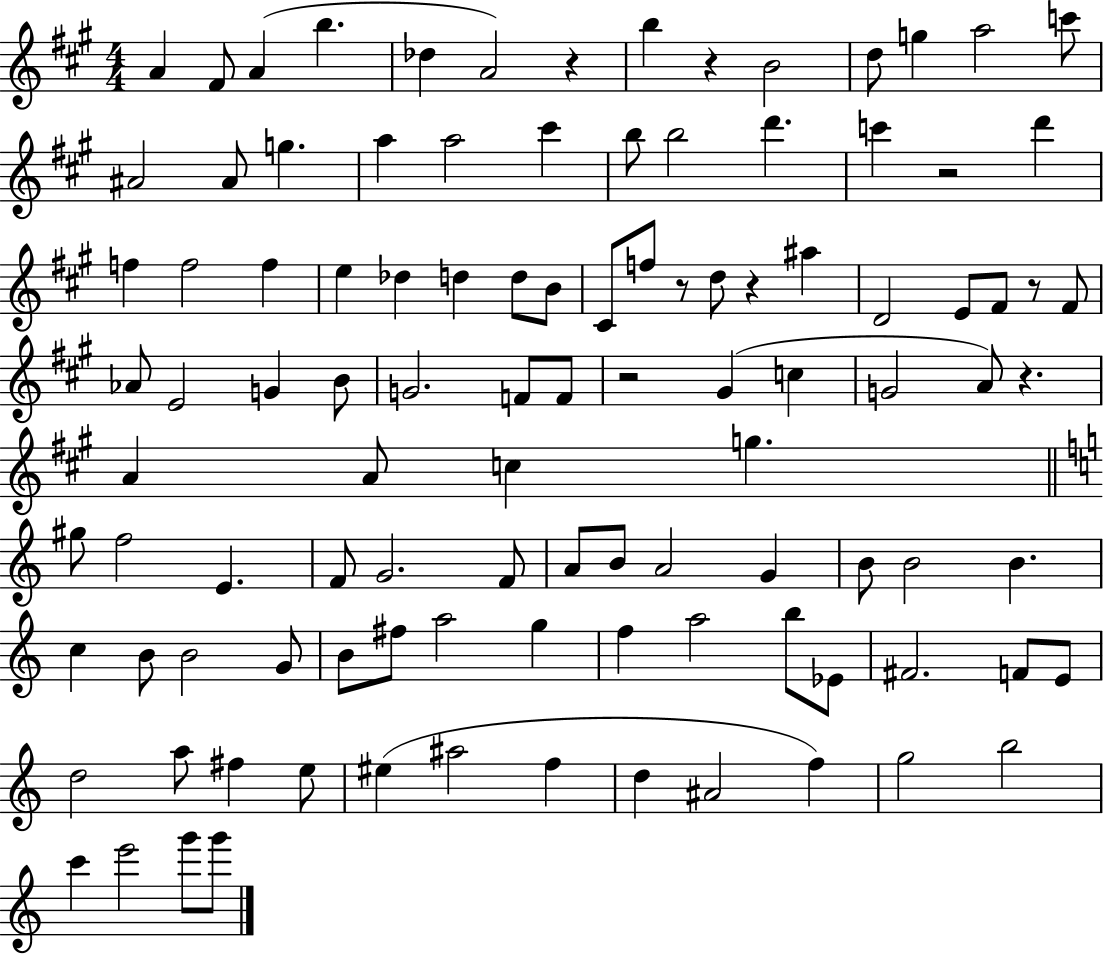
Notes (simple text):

A4/q F#4/e A4/q B5/q. Db5/q A4/h R/q B5/q R/q B4/h D5/e G5/q A5/h C6/e A#4/h A#4/e G5/q. A5/q A5/h C#6/q B5/e B5/h D6/q. C6/q R/h D6/q F5/q F5/h F5/q E5/q Db5/q D5/q D5/e B4/e C#4/e F5/e R/e D5/e R/q A#5/q D4/h E4/e F#4/e R/e F#4/e Ab4/e E4/h G4/q B4/e G4/h. F4/e F4/e R/h G#4/q C5/q G4/h A4/e R/q. A4/q A4/e C5/q G5/q. G#5/e F5/h E4/q. F4/e G4/h. F4/e A4/e B4/e A4/h G4/q B4/e B4/h B4/q. C5/q B4/e B4/h G4/e B4/e F#5/e A5/h G5/q F5/q A5/h B5/e Eb4/e F#4/h. F4/e E4/e D5/h A5/e F#5/q E5/e E#5/q A#5/h F5/q D5/q A#4/h F5/q G5/h B5/h C6/q E6/h G6/e G6/e